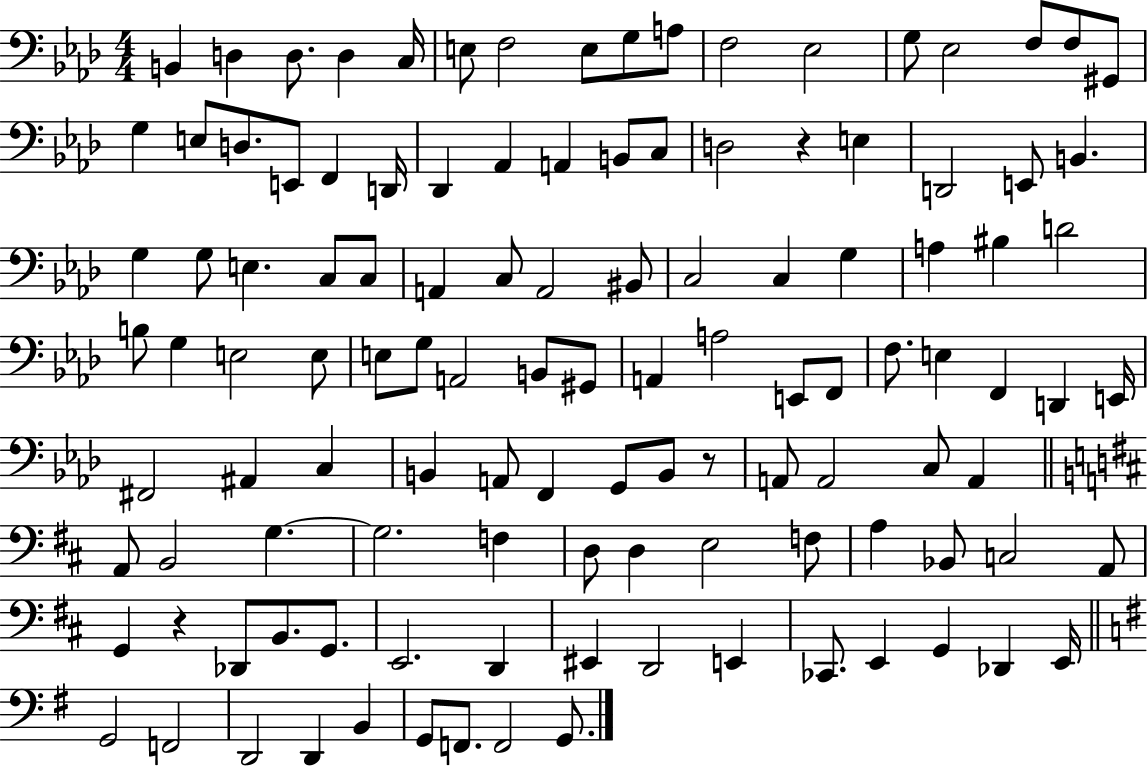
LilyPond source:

{
  \clef bass
  \numericTimeSignature
  \time 4/4
  \key aes \major
  b,4 d4 d8. d4 c16 | e8 f2 e8 g8 a8 | f2 ees2 | g8 ees2 f8 f8 gis,8 | \break g4 e8 d8. e,8 f,4 d,16 | des,4 aes,4 a,4 b,8 c8 | d2 r4 e4 | d,2 e,8 b,4. | \break g4 g8 e4. c8 c8 | a,4 c8 a,2 bis,8 | c2 c4 g4 | a4 bis4 d'2 | \break b8 g4 e2 e8 | e8 g8 a,2 b,8 gis,8 | a,4 a2 e,8 f,8 | f8. e4 f,4 d,4 e,16 | \break fis,2 ais,4 c4 | b,4 a,8 f,4 g,8 b,8 r8 | a,8 a,2 c8 a,4 | \bar "||" \break \key d \major a,8 b,2 g4.~ | g2. f4 | d8 d4 e2 f8 | a4 bes,8 c2 a,8 | \break g,4 r4 des,8 b,8. g,8. | e,2. d,4 | eis,4 d,2 e,4 | ces,8. e,4 g,4 des,4 e,16 | \break \bar "||" \break \key e \minor g,2 f,2 | d,2 d,4 b,4 | g,8 f,8. f,2 g,8. | \bar "|."
}